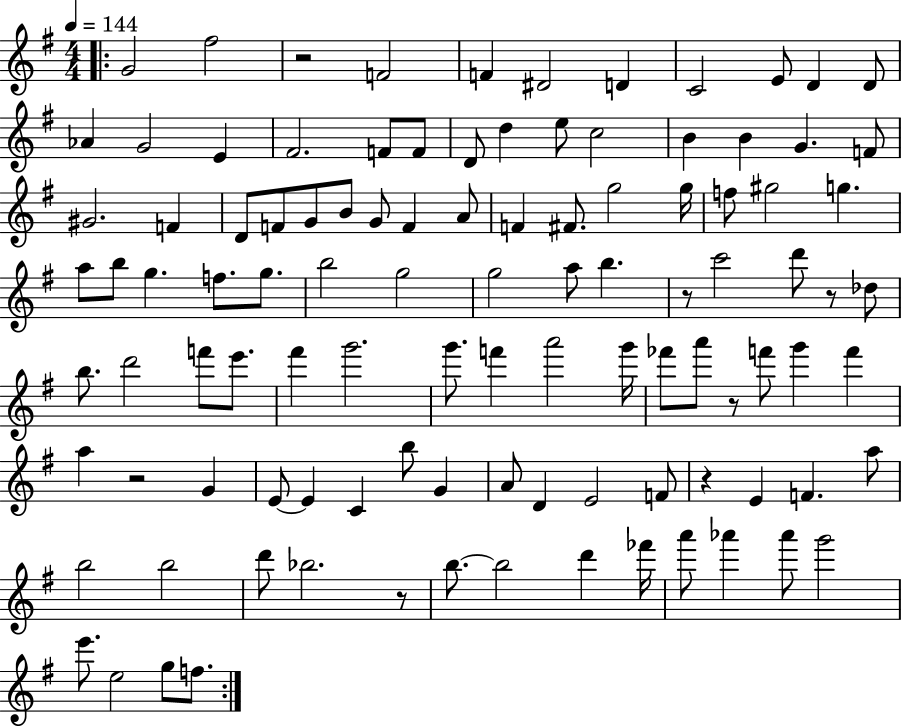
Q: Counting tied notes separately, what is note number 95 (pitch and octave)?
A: E6